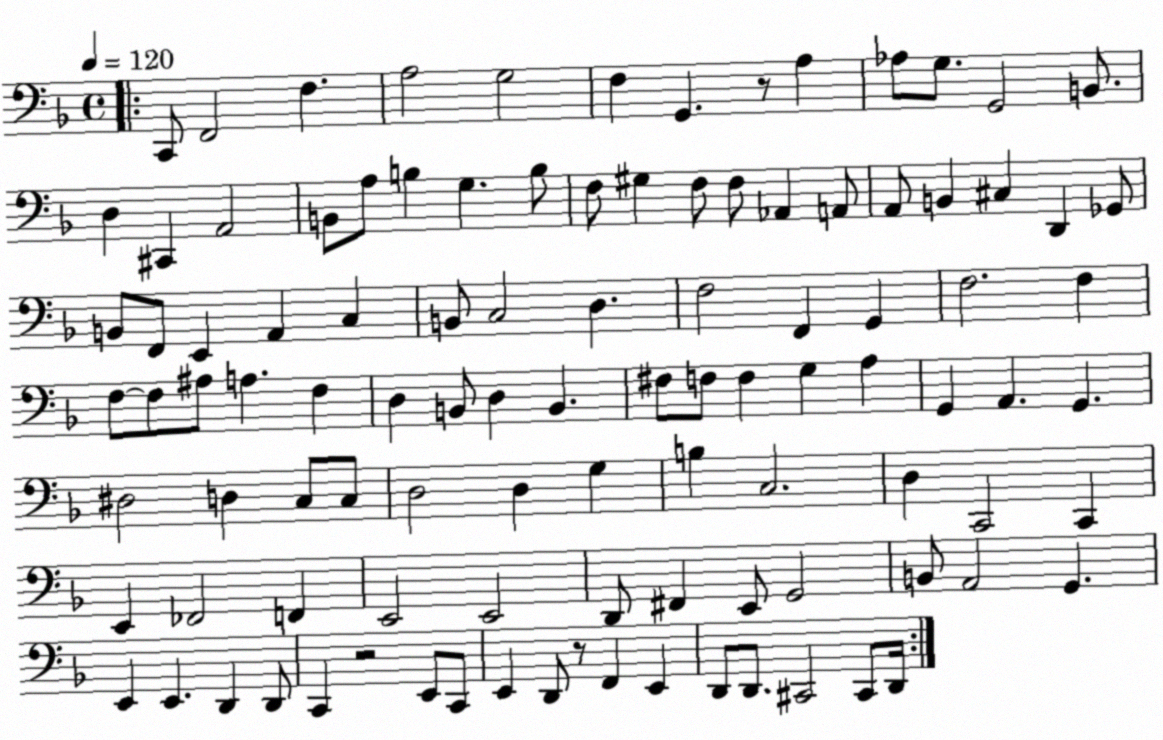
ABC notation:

X:1
T:
M:C
L:1/8
Q:1/4=120
K:F clef=bass
|: C,, F,,4 F,3 | A,4 G,4 | F,2 G,,3 z A,2 | _A, G,3/2 G,,4 =B,,3/2 |
D,2 ^C,,2 A,,4 | =B,, A, =B,2 G,3 =B, | F, ^G,2 F, F, _A,,2 =A,, | A,, =B,,2 ^C,2 D,,2 _G,, |
=B,, F,, E,,2 A,,2 C,2 | =B,, C,4 D,3 | F,4 F,,2 G,,2 | F,6 F,2 |
F,- F, ^A, =A,3 F,2 | D,2 =B,, D,2 =B,,3 | ^F, =F, =F,2 G,2 A,2 | G,,2 A,,3 G,,3 |
^D,4 =D,2 C, C, | D,4 D,2 G,2 | =B,2 C,6 | D,2 C,,4 C,,2 |
E,,2 _F,,4 =F,,2 | E,,4 E,,4 | D,, ^F,,2 E,, G,,4 | =B,, A,,4 G,,3 |
E,,2 E,,3 D,,2 D,, | C,,2 z4 E,, C,, | E,,2 D,, z F,,2 E,,2 | D,, D,,3/2 ^C,,4 ^C,, D,,/2 :|